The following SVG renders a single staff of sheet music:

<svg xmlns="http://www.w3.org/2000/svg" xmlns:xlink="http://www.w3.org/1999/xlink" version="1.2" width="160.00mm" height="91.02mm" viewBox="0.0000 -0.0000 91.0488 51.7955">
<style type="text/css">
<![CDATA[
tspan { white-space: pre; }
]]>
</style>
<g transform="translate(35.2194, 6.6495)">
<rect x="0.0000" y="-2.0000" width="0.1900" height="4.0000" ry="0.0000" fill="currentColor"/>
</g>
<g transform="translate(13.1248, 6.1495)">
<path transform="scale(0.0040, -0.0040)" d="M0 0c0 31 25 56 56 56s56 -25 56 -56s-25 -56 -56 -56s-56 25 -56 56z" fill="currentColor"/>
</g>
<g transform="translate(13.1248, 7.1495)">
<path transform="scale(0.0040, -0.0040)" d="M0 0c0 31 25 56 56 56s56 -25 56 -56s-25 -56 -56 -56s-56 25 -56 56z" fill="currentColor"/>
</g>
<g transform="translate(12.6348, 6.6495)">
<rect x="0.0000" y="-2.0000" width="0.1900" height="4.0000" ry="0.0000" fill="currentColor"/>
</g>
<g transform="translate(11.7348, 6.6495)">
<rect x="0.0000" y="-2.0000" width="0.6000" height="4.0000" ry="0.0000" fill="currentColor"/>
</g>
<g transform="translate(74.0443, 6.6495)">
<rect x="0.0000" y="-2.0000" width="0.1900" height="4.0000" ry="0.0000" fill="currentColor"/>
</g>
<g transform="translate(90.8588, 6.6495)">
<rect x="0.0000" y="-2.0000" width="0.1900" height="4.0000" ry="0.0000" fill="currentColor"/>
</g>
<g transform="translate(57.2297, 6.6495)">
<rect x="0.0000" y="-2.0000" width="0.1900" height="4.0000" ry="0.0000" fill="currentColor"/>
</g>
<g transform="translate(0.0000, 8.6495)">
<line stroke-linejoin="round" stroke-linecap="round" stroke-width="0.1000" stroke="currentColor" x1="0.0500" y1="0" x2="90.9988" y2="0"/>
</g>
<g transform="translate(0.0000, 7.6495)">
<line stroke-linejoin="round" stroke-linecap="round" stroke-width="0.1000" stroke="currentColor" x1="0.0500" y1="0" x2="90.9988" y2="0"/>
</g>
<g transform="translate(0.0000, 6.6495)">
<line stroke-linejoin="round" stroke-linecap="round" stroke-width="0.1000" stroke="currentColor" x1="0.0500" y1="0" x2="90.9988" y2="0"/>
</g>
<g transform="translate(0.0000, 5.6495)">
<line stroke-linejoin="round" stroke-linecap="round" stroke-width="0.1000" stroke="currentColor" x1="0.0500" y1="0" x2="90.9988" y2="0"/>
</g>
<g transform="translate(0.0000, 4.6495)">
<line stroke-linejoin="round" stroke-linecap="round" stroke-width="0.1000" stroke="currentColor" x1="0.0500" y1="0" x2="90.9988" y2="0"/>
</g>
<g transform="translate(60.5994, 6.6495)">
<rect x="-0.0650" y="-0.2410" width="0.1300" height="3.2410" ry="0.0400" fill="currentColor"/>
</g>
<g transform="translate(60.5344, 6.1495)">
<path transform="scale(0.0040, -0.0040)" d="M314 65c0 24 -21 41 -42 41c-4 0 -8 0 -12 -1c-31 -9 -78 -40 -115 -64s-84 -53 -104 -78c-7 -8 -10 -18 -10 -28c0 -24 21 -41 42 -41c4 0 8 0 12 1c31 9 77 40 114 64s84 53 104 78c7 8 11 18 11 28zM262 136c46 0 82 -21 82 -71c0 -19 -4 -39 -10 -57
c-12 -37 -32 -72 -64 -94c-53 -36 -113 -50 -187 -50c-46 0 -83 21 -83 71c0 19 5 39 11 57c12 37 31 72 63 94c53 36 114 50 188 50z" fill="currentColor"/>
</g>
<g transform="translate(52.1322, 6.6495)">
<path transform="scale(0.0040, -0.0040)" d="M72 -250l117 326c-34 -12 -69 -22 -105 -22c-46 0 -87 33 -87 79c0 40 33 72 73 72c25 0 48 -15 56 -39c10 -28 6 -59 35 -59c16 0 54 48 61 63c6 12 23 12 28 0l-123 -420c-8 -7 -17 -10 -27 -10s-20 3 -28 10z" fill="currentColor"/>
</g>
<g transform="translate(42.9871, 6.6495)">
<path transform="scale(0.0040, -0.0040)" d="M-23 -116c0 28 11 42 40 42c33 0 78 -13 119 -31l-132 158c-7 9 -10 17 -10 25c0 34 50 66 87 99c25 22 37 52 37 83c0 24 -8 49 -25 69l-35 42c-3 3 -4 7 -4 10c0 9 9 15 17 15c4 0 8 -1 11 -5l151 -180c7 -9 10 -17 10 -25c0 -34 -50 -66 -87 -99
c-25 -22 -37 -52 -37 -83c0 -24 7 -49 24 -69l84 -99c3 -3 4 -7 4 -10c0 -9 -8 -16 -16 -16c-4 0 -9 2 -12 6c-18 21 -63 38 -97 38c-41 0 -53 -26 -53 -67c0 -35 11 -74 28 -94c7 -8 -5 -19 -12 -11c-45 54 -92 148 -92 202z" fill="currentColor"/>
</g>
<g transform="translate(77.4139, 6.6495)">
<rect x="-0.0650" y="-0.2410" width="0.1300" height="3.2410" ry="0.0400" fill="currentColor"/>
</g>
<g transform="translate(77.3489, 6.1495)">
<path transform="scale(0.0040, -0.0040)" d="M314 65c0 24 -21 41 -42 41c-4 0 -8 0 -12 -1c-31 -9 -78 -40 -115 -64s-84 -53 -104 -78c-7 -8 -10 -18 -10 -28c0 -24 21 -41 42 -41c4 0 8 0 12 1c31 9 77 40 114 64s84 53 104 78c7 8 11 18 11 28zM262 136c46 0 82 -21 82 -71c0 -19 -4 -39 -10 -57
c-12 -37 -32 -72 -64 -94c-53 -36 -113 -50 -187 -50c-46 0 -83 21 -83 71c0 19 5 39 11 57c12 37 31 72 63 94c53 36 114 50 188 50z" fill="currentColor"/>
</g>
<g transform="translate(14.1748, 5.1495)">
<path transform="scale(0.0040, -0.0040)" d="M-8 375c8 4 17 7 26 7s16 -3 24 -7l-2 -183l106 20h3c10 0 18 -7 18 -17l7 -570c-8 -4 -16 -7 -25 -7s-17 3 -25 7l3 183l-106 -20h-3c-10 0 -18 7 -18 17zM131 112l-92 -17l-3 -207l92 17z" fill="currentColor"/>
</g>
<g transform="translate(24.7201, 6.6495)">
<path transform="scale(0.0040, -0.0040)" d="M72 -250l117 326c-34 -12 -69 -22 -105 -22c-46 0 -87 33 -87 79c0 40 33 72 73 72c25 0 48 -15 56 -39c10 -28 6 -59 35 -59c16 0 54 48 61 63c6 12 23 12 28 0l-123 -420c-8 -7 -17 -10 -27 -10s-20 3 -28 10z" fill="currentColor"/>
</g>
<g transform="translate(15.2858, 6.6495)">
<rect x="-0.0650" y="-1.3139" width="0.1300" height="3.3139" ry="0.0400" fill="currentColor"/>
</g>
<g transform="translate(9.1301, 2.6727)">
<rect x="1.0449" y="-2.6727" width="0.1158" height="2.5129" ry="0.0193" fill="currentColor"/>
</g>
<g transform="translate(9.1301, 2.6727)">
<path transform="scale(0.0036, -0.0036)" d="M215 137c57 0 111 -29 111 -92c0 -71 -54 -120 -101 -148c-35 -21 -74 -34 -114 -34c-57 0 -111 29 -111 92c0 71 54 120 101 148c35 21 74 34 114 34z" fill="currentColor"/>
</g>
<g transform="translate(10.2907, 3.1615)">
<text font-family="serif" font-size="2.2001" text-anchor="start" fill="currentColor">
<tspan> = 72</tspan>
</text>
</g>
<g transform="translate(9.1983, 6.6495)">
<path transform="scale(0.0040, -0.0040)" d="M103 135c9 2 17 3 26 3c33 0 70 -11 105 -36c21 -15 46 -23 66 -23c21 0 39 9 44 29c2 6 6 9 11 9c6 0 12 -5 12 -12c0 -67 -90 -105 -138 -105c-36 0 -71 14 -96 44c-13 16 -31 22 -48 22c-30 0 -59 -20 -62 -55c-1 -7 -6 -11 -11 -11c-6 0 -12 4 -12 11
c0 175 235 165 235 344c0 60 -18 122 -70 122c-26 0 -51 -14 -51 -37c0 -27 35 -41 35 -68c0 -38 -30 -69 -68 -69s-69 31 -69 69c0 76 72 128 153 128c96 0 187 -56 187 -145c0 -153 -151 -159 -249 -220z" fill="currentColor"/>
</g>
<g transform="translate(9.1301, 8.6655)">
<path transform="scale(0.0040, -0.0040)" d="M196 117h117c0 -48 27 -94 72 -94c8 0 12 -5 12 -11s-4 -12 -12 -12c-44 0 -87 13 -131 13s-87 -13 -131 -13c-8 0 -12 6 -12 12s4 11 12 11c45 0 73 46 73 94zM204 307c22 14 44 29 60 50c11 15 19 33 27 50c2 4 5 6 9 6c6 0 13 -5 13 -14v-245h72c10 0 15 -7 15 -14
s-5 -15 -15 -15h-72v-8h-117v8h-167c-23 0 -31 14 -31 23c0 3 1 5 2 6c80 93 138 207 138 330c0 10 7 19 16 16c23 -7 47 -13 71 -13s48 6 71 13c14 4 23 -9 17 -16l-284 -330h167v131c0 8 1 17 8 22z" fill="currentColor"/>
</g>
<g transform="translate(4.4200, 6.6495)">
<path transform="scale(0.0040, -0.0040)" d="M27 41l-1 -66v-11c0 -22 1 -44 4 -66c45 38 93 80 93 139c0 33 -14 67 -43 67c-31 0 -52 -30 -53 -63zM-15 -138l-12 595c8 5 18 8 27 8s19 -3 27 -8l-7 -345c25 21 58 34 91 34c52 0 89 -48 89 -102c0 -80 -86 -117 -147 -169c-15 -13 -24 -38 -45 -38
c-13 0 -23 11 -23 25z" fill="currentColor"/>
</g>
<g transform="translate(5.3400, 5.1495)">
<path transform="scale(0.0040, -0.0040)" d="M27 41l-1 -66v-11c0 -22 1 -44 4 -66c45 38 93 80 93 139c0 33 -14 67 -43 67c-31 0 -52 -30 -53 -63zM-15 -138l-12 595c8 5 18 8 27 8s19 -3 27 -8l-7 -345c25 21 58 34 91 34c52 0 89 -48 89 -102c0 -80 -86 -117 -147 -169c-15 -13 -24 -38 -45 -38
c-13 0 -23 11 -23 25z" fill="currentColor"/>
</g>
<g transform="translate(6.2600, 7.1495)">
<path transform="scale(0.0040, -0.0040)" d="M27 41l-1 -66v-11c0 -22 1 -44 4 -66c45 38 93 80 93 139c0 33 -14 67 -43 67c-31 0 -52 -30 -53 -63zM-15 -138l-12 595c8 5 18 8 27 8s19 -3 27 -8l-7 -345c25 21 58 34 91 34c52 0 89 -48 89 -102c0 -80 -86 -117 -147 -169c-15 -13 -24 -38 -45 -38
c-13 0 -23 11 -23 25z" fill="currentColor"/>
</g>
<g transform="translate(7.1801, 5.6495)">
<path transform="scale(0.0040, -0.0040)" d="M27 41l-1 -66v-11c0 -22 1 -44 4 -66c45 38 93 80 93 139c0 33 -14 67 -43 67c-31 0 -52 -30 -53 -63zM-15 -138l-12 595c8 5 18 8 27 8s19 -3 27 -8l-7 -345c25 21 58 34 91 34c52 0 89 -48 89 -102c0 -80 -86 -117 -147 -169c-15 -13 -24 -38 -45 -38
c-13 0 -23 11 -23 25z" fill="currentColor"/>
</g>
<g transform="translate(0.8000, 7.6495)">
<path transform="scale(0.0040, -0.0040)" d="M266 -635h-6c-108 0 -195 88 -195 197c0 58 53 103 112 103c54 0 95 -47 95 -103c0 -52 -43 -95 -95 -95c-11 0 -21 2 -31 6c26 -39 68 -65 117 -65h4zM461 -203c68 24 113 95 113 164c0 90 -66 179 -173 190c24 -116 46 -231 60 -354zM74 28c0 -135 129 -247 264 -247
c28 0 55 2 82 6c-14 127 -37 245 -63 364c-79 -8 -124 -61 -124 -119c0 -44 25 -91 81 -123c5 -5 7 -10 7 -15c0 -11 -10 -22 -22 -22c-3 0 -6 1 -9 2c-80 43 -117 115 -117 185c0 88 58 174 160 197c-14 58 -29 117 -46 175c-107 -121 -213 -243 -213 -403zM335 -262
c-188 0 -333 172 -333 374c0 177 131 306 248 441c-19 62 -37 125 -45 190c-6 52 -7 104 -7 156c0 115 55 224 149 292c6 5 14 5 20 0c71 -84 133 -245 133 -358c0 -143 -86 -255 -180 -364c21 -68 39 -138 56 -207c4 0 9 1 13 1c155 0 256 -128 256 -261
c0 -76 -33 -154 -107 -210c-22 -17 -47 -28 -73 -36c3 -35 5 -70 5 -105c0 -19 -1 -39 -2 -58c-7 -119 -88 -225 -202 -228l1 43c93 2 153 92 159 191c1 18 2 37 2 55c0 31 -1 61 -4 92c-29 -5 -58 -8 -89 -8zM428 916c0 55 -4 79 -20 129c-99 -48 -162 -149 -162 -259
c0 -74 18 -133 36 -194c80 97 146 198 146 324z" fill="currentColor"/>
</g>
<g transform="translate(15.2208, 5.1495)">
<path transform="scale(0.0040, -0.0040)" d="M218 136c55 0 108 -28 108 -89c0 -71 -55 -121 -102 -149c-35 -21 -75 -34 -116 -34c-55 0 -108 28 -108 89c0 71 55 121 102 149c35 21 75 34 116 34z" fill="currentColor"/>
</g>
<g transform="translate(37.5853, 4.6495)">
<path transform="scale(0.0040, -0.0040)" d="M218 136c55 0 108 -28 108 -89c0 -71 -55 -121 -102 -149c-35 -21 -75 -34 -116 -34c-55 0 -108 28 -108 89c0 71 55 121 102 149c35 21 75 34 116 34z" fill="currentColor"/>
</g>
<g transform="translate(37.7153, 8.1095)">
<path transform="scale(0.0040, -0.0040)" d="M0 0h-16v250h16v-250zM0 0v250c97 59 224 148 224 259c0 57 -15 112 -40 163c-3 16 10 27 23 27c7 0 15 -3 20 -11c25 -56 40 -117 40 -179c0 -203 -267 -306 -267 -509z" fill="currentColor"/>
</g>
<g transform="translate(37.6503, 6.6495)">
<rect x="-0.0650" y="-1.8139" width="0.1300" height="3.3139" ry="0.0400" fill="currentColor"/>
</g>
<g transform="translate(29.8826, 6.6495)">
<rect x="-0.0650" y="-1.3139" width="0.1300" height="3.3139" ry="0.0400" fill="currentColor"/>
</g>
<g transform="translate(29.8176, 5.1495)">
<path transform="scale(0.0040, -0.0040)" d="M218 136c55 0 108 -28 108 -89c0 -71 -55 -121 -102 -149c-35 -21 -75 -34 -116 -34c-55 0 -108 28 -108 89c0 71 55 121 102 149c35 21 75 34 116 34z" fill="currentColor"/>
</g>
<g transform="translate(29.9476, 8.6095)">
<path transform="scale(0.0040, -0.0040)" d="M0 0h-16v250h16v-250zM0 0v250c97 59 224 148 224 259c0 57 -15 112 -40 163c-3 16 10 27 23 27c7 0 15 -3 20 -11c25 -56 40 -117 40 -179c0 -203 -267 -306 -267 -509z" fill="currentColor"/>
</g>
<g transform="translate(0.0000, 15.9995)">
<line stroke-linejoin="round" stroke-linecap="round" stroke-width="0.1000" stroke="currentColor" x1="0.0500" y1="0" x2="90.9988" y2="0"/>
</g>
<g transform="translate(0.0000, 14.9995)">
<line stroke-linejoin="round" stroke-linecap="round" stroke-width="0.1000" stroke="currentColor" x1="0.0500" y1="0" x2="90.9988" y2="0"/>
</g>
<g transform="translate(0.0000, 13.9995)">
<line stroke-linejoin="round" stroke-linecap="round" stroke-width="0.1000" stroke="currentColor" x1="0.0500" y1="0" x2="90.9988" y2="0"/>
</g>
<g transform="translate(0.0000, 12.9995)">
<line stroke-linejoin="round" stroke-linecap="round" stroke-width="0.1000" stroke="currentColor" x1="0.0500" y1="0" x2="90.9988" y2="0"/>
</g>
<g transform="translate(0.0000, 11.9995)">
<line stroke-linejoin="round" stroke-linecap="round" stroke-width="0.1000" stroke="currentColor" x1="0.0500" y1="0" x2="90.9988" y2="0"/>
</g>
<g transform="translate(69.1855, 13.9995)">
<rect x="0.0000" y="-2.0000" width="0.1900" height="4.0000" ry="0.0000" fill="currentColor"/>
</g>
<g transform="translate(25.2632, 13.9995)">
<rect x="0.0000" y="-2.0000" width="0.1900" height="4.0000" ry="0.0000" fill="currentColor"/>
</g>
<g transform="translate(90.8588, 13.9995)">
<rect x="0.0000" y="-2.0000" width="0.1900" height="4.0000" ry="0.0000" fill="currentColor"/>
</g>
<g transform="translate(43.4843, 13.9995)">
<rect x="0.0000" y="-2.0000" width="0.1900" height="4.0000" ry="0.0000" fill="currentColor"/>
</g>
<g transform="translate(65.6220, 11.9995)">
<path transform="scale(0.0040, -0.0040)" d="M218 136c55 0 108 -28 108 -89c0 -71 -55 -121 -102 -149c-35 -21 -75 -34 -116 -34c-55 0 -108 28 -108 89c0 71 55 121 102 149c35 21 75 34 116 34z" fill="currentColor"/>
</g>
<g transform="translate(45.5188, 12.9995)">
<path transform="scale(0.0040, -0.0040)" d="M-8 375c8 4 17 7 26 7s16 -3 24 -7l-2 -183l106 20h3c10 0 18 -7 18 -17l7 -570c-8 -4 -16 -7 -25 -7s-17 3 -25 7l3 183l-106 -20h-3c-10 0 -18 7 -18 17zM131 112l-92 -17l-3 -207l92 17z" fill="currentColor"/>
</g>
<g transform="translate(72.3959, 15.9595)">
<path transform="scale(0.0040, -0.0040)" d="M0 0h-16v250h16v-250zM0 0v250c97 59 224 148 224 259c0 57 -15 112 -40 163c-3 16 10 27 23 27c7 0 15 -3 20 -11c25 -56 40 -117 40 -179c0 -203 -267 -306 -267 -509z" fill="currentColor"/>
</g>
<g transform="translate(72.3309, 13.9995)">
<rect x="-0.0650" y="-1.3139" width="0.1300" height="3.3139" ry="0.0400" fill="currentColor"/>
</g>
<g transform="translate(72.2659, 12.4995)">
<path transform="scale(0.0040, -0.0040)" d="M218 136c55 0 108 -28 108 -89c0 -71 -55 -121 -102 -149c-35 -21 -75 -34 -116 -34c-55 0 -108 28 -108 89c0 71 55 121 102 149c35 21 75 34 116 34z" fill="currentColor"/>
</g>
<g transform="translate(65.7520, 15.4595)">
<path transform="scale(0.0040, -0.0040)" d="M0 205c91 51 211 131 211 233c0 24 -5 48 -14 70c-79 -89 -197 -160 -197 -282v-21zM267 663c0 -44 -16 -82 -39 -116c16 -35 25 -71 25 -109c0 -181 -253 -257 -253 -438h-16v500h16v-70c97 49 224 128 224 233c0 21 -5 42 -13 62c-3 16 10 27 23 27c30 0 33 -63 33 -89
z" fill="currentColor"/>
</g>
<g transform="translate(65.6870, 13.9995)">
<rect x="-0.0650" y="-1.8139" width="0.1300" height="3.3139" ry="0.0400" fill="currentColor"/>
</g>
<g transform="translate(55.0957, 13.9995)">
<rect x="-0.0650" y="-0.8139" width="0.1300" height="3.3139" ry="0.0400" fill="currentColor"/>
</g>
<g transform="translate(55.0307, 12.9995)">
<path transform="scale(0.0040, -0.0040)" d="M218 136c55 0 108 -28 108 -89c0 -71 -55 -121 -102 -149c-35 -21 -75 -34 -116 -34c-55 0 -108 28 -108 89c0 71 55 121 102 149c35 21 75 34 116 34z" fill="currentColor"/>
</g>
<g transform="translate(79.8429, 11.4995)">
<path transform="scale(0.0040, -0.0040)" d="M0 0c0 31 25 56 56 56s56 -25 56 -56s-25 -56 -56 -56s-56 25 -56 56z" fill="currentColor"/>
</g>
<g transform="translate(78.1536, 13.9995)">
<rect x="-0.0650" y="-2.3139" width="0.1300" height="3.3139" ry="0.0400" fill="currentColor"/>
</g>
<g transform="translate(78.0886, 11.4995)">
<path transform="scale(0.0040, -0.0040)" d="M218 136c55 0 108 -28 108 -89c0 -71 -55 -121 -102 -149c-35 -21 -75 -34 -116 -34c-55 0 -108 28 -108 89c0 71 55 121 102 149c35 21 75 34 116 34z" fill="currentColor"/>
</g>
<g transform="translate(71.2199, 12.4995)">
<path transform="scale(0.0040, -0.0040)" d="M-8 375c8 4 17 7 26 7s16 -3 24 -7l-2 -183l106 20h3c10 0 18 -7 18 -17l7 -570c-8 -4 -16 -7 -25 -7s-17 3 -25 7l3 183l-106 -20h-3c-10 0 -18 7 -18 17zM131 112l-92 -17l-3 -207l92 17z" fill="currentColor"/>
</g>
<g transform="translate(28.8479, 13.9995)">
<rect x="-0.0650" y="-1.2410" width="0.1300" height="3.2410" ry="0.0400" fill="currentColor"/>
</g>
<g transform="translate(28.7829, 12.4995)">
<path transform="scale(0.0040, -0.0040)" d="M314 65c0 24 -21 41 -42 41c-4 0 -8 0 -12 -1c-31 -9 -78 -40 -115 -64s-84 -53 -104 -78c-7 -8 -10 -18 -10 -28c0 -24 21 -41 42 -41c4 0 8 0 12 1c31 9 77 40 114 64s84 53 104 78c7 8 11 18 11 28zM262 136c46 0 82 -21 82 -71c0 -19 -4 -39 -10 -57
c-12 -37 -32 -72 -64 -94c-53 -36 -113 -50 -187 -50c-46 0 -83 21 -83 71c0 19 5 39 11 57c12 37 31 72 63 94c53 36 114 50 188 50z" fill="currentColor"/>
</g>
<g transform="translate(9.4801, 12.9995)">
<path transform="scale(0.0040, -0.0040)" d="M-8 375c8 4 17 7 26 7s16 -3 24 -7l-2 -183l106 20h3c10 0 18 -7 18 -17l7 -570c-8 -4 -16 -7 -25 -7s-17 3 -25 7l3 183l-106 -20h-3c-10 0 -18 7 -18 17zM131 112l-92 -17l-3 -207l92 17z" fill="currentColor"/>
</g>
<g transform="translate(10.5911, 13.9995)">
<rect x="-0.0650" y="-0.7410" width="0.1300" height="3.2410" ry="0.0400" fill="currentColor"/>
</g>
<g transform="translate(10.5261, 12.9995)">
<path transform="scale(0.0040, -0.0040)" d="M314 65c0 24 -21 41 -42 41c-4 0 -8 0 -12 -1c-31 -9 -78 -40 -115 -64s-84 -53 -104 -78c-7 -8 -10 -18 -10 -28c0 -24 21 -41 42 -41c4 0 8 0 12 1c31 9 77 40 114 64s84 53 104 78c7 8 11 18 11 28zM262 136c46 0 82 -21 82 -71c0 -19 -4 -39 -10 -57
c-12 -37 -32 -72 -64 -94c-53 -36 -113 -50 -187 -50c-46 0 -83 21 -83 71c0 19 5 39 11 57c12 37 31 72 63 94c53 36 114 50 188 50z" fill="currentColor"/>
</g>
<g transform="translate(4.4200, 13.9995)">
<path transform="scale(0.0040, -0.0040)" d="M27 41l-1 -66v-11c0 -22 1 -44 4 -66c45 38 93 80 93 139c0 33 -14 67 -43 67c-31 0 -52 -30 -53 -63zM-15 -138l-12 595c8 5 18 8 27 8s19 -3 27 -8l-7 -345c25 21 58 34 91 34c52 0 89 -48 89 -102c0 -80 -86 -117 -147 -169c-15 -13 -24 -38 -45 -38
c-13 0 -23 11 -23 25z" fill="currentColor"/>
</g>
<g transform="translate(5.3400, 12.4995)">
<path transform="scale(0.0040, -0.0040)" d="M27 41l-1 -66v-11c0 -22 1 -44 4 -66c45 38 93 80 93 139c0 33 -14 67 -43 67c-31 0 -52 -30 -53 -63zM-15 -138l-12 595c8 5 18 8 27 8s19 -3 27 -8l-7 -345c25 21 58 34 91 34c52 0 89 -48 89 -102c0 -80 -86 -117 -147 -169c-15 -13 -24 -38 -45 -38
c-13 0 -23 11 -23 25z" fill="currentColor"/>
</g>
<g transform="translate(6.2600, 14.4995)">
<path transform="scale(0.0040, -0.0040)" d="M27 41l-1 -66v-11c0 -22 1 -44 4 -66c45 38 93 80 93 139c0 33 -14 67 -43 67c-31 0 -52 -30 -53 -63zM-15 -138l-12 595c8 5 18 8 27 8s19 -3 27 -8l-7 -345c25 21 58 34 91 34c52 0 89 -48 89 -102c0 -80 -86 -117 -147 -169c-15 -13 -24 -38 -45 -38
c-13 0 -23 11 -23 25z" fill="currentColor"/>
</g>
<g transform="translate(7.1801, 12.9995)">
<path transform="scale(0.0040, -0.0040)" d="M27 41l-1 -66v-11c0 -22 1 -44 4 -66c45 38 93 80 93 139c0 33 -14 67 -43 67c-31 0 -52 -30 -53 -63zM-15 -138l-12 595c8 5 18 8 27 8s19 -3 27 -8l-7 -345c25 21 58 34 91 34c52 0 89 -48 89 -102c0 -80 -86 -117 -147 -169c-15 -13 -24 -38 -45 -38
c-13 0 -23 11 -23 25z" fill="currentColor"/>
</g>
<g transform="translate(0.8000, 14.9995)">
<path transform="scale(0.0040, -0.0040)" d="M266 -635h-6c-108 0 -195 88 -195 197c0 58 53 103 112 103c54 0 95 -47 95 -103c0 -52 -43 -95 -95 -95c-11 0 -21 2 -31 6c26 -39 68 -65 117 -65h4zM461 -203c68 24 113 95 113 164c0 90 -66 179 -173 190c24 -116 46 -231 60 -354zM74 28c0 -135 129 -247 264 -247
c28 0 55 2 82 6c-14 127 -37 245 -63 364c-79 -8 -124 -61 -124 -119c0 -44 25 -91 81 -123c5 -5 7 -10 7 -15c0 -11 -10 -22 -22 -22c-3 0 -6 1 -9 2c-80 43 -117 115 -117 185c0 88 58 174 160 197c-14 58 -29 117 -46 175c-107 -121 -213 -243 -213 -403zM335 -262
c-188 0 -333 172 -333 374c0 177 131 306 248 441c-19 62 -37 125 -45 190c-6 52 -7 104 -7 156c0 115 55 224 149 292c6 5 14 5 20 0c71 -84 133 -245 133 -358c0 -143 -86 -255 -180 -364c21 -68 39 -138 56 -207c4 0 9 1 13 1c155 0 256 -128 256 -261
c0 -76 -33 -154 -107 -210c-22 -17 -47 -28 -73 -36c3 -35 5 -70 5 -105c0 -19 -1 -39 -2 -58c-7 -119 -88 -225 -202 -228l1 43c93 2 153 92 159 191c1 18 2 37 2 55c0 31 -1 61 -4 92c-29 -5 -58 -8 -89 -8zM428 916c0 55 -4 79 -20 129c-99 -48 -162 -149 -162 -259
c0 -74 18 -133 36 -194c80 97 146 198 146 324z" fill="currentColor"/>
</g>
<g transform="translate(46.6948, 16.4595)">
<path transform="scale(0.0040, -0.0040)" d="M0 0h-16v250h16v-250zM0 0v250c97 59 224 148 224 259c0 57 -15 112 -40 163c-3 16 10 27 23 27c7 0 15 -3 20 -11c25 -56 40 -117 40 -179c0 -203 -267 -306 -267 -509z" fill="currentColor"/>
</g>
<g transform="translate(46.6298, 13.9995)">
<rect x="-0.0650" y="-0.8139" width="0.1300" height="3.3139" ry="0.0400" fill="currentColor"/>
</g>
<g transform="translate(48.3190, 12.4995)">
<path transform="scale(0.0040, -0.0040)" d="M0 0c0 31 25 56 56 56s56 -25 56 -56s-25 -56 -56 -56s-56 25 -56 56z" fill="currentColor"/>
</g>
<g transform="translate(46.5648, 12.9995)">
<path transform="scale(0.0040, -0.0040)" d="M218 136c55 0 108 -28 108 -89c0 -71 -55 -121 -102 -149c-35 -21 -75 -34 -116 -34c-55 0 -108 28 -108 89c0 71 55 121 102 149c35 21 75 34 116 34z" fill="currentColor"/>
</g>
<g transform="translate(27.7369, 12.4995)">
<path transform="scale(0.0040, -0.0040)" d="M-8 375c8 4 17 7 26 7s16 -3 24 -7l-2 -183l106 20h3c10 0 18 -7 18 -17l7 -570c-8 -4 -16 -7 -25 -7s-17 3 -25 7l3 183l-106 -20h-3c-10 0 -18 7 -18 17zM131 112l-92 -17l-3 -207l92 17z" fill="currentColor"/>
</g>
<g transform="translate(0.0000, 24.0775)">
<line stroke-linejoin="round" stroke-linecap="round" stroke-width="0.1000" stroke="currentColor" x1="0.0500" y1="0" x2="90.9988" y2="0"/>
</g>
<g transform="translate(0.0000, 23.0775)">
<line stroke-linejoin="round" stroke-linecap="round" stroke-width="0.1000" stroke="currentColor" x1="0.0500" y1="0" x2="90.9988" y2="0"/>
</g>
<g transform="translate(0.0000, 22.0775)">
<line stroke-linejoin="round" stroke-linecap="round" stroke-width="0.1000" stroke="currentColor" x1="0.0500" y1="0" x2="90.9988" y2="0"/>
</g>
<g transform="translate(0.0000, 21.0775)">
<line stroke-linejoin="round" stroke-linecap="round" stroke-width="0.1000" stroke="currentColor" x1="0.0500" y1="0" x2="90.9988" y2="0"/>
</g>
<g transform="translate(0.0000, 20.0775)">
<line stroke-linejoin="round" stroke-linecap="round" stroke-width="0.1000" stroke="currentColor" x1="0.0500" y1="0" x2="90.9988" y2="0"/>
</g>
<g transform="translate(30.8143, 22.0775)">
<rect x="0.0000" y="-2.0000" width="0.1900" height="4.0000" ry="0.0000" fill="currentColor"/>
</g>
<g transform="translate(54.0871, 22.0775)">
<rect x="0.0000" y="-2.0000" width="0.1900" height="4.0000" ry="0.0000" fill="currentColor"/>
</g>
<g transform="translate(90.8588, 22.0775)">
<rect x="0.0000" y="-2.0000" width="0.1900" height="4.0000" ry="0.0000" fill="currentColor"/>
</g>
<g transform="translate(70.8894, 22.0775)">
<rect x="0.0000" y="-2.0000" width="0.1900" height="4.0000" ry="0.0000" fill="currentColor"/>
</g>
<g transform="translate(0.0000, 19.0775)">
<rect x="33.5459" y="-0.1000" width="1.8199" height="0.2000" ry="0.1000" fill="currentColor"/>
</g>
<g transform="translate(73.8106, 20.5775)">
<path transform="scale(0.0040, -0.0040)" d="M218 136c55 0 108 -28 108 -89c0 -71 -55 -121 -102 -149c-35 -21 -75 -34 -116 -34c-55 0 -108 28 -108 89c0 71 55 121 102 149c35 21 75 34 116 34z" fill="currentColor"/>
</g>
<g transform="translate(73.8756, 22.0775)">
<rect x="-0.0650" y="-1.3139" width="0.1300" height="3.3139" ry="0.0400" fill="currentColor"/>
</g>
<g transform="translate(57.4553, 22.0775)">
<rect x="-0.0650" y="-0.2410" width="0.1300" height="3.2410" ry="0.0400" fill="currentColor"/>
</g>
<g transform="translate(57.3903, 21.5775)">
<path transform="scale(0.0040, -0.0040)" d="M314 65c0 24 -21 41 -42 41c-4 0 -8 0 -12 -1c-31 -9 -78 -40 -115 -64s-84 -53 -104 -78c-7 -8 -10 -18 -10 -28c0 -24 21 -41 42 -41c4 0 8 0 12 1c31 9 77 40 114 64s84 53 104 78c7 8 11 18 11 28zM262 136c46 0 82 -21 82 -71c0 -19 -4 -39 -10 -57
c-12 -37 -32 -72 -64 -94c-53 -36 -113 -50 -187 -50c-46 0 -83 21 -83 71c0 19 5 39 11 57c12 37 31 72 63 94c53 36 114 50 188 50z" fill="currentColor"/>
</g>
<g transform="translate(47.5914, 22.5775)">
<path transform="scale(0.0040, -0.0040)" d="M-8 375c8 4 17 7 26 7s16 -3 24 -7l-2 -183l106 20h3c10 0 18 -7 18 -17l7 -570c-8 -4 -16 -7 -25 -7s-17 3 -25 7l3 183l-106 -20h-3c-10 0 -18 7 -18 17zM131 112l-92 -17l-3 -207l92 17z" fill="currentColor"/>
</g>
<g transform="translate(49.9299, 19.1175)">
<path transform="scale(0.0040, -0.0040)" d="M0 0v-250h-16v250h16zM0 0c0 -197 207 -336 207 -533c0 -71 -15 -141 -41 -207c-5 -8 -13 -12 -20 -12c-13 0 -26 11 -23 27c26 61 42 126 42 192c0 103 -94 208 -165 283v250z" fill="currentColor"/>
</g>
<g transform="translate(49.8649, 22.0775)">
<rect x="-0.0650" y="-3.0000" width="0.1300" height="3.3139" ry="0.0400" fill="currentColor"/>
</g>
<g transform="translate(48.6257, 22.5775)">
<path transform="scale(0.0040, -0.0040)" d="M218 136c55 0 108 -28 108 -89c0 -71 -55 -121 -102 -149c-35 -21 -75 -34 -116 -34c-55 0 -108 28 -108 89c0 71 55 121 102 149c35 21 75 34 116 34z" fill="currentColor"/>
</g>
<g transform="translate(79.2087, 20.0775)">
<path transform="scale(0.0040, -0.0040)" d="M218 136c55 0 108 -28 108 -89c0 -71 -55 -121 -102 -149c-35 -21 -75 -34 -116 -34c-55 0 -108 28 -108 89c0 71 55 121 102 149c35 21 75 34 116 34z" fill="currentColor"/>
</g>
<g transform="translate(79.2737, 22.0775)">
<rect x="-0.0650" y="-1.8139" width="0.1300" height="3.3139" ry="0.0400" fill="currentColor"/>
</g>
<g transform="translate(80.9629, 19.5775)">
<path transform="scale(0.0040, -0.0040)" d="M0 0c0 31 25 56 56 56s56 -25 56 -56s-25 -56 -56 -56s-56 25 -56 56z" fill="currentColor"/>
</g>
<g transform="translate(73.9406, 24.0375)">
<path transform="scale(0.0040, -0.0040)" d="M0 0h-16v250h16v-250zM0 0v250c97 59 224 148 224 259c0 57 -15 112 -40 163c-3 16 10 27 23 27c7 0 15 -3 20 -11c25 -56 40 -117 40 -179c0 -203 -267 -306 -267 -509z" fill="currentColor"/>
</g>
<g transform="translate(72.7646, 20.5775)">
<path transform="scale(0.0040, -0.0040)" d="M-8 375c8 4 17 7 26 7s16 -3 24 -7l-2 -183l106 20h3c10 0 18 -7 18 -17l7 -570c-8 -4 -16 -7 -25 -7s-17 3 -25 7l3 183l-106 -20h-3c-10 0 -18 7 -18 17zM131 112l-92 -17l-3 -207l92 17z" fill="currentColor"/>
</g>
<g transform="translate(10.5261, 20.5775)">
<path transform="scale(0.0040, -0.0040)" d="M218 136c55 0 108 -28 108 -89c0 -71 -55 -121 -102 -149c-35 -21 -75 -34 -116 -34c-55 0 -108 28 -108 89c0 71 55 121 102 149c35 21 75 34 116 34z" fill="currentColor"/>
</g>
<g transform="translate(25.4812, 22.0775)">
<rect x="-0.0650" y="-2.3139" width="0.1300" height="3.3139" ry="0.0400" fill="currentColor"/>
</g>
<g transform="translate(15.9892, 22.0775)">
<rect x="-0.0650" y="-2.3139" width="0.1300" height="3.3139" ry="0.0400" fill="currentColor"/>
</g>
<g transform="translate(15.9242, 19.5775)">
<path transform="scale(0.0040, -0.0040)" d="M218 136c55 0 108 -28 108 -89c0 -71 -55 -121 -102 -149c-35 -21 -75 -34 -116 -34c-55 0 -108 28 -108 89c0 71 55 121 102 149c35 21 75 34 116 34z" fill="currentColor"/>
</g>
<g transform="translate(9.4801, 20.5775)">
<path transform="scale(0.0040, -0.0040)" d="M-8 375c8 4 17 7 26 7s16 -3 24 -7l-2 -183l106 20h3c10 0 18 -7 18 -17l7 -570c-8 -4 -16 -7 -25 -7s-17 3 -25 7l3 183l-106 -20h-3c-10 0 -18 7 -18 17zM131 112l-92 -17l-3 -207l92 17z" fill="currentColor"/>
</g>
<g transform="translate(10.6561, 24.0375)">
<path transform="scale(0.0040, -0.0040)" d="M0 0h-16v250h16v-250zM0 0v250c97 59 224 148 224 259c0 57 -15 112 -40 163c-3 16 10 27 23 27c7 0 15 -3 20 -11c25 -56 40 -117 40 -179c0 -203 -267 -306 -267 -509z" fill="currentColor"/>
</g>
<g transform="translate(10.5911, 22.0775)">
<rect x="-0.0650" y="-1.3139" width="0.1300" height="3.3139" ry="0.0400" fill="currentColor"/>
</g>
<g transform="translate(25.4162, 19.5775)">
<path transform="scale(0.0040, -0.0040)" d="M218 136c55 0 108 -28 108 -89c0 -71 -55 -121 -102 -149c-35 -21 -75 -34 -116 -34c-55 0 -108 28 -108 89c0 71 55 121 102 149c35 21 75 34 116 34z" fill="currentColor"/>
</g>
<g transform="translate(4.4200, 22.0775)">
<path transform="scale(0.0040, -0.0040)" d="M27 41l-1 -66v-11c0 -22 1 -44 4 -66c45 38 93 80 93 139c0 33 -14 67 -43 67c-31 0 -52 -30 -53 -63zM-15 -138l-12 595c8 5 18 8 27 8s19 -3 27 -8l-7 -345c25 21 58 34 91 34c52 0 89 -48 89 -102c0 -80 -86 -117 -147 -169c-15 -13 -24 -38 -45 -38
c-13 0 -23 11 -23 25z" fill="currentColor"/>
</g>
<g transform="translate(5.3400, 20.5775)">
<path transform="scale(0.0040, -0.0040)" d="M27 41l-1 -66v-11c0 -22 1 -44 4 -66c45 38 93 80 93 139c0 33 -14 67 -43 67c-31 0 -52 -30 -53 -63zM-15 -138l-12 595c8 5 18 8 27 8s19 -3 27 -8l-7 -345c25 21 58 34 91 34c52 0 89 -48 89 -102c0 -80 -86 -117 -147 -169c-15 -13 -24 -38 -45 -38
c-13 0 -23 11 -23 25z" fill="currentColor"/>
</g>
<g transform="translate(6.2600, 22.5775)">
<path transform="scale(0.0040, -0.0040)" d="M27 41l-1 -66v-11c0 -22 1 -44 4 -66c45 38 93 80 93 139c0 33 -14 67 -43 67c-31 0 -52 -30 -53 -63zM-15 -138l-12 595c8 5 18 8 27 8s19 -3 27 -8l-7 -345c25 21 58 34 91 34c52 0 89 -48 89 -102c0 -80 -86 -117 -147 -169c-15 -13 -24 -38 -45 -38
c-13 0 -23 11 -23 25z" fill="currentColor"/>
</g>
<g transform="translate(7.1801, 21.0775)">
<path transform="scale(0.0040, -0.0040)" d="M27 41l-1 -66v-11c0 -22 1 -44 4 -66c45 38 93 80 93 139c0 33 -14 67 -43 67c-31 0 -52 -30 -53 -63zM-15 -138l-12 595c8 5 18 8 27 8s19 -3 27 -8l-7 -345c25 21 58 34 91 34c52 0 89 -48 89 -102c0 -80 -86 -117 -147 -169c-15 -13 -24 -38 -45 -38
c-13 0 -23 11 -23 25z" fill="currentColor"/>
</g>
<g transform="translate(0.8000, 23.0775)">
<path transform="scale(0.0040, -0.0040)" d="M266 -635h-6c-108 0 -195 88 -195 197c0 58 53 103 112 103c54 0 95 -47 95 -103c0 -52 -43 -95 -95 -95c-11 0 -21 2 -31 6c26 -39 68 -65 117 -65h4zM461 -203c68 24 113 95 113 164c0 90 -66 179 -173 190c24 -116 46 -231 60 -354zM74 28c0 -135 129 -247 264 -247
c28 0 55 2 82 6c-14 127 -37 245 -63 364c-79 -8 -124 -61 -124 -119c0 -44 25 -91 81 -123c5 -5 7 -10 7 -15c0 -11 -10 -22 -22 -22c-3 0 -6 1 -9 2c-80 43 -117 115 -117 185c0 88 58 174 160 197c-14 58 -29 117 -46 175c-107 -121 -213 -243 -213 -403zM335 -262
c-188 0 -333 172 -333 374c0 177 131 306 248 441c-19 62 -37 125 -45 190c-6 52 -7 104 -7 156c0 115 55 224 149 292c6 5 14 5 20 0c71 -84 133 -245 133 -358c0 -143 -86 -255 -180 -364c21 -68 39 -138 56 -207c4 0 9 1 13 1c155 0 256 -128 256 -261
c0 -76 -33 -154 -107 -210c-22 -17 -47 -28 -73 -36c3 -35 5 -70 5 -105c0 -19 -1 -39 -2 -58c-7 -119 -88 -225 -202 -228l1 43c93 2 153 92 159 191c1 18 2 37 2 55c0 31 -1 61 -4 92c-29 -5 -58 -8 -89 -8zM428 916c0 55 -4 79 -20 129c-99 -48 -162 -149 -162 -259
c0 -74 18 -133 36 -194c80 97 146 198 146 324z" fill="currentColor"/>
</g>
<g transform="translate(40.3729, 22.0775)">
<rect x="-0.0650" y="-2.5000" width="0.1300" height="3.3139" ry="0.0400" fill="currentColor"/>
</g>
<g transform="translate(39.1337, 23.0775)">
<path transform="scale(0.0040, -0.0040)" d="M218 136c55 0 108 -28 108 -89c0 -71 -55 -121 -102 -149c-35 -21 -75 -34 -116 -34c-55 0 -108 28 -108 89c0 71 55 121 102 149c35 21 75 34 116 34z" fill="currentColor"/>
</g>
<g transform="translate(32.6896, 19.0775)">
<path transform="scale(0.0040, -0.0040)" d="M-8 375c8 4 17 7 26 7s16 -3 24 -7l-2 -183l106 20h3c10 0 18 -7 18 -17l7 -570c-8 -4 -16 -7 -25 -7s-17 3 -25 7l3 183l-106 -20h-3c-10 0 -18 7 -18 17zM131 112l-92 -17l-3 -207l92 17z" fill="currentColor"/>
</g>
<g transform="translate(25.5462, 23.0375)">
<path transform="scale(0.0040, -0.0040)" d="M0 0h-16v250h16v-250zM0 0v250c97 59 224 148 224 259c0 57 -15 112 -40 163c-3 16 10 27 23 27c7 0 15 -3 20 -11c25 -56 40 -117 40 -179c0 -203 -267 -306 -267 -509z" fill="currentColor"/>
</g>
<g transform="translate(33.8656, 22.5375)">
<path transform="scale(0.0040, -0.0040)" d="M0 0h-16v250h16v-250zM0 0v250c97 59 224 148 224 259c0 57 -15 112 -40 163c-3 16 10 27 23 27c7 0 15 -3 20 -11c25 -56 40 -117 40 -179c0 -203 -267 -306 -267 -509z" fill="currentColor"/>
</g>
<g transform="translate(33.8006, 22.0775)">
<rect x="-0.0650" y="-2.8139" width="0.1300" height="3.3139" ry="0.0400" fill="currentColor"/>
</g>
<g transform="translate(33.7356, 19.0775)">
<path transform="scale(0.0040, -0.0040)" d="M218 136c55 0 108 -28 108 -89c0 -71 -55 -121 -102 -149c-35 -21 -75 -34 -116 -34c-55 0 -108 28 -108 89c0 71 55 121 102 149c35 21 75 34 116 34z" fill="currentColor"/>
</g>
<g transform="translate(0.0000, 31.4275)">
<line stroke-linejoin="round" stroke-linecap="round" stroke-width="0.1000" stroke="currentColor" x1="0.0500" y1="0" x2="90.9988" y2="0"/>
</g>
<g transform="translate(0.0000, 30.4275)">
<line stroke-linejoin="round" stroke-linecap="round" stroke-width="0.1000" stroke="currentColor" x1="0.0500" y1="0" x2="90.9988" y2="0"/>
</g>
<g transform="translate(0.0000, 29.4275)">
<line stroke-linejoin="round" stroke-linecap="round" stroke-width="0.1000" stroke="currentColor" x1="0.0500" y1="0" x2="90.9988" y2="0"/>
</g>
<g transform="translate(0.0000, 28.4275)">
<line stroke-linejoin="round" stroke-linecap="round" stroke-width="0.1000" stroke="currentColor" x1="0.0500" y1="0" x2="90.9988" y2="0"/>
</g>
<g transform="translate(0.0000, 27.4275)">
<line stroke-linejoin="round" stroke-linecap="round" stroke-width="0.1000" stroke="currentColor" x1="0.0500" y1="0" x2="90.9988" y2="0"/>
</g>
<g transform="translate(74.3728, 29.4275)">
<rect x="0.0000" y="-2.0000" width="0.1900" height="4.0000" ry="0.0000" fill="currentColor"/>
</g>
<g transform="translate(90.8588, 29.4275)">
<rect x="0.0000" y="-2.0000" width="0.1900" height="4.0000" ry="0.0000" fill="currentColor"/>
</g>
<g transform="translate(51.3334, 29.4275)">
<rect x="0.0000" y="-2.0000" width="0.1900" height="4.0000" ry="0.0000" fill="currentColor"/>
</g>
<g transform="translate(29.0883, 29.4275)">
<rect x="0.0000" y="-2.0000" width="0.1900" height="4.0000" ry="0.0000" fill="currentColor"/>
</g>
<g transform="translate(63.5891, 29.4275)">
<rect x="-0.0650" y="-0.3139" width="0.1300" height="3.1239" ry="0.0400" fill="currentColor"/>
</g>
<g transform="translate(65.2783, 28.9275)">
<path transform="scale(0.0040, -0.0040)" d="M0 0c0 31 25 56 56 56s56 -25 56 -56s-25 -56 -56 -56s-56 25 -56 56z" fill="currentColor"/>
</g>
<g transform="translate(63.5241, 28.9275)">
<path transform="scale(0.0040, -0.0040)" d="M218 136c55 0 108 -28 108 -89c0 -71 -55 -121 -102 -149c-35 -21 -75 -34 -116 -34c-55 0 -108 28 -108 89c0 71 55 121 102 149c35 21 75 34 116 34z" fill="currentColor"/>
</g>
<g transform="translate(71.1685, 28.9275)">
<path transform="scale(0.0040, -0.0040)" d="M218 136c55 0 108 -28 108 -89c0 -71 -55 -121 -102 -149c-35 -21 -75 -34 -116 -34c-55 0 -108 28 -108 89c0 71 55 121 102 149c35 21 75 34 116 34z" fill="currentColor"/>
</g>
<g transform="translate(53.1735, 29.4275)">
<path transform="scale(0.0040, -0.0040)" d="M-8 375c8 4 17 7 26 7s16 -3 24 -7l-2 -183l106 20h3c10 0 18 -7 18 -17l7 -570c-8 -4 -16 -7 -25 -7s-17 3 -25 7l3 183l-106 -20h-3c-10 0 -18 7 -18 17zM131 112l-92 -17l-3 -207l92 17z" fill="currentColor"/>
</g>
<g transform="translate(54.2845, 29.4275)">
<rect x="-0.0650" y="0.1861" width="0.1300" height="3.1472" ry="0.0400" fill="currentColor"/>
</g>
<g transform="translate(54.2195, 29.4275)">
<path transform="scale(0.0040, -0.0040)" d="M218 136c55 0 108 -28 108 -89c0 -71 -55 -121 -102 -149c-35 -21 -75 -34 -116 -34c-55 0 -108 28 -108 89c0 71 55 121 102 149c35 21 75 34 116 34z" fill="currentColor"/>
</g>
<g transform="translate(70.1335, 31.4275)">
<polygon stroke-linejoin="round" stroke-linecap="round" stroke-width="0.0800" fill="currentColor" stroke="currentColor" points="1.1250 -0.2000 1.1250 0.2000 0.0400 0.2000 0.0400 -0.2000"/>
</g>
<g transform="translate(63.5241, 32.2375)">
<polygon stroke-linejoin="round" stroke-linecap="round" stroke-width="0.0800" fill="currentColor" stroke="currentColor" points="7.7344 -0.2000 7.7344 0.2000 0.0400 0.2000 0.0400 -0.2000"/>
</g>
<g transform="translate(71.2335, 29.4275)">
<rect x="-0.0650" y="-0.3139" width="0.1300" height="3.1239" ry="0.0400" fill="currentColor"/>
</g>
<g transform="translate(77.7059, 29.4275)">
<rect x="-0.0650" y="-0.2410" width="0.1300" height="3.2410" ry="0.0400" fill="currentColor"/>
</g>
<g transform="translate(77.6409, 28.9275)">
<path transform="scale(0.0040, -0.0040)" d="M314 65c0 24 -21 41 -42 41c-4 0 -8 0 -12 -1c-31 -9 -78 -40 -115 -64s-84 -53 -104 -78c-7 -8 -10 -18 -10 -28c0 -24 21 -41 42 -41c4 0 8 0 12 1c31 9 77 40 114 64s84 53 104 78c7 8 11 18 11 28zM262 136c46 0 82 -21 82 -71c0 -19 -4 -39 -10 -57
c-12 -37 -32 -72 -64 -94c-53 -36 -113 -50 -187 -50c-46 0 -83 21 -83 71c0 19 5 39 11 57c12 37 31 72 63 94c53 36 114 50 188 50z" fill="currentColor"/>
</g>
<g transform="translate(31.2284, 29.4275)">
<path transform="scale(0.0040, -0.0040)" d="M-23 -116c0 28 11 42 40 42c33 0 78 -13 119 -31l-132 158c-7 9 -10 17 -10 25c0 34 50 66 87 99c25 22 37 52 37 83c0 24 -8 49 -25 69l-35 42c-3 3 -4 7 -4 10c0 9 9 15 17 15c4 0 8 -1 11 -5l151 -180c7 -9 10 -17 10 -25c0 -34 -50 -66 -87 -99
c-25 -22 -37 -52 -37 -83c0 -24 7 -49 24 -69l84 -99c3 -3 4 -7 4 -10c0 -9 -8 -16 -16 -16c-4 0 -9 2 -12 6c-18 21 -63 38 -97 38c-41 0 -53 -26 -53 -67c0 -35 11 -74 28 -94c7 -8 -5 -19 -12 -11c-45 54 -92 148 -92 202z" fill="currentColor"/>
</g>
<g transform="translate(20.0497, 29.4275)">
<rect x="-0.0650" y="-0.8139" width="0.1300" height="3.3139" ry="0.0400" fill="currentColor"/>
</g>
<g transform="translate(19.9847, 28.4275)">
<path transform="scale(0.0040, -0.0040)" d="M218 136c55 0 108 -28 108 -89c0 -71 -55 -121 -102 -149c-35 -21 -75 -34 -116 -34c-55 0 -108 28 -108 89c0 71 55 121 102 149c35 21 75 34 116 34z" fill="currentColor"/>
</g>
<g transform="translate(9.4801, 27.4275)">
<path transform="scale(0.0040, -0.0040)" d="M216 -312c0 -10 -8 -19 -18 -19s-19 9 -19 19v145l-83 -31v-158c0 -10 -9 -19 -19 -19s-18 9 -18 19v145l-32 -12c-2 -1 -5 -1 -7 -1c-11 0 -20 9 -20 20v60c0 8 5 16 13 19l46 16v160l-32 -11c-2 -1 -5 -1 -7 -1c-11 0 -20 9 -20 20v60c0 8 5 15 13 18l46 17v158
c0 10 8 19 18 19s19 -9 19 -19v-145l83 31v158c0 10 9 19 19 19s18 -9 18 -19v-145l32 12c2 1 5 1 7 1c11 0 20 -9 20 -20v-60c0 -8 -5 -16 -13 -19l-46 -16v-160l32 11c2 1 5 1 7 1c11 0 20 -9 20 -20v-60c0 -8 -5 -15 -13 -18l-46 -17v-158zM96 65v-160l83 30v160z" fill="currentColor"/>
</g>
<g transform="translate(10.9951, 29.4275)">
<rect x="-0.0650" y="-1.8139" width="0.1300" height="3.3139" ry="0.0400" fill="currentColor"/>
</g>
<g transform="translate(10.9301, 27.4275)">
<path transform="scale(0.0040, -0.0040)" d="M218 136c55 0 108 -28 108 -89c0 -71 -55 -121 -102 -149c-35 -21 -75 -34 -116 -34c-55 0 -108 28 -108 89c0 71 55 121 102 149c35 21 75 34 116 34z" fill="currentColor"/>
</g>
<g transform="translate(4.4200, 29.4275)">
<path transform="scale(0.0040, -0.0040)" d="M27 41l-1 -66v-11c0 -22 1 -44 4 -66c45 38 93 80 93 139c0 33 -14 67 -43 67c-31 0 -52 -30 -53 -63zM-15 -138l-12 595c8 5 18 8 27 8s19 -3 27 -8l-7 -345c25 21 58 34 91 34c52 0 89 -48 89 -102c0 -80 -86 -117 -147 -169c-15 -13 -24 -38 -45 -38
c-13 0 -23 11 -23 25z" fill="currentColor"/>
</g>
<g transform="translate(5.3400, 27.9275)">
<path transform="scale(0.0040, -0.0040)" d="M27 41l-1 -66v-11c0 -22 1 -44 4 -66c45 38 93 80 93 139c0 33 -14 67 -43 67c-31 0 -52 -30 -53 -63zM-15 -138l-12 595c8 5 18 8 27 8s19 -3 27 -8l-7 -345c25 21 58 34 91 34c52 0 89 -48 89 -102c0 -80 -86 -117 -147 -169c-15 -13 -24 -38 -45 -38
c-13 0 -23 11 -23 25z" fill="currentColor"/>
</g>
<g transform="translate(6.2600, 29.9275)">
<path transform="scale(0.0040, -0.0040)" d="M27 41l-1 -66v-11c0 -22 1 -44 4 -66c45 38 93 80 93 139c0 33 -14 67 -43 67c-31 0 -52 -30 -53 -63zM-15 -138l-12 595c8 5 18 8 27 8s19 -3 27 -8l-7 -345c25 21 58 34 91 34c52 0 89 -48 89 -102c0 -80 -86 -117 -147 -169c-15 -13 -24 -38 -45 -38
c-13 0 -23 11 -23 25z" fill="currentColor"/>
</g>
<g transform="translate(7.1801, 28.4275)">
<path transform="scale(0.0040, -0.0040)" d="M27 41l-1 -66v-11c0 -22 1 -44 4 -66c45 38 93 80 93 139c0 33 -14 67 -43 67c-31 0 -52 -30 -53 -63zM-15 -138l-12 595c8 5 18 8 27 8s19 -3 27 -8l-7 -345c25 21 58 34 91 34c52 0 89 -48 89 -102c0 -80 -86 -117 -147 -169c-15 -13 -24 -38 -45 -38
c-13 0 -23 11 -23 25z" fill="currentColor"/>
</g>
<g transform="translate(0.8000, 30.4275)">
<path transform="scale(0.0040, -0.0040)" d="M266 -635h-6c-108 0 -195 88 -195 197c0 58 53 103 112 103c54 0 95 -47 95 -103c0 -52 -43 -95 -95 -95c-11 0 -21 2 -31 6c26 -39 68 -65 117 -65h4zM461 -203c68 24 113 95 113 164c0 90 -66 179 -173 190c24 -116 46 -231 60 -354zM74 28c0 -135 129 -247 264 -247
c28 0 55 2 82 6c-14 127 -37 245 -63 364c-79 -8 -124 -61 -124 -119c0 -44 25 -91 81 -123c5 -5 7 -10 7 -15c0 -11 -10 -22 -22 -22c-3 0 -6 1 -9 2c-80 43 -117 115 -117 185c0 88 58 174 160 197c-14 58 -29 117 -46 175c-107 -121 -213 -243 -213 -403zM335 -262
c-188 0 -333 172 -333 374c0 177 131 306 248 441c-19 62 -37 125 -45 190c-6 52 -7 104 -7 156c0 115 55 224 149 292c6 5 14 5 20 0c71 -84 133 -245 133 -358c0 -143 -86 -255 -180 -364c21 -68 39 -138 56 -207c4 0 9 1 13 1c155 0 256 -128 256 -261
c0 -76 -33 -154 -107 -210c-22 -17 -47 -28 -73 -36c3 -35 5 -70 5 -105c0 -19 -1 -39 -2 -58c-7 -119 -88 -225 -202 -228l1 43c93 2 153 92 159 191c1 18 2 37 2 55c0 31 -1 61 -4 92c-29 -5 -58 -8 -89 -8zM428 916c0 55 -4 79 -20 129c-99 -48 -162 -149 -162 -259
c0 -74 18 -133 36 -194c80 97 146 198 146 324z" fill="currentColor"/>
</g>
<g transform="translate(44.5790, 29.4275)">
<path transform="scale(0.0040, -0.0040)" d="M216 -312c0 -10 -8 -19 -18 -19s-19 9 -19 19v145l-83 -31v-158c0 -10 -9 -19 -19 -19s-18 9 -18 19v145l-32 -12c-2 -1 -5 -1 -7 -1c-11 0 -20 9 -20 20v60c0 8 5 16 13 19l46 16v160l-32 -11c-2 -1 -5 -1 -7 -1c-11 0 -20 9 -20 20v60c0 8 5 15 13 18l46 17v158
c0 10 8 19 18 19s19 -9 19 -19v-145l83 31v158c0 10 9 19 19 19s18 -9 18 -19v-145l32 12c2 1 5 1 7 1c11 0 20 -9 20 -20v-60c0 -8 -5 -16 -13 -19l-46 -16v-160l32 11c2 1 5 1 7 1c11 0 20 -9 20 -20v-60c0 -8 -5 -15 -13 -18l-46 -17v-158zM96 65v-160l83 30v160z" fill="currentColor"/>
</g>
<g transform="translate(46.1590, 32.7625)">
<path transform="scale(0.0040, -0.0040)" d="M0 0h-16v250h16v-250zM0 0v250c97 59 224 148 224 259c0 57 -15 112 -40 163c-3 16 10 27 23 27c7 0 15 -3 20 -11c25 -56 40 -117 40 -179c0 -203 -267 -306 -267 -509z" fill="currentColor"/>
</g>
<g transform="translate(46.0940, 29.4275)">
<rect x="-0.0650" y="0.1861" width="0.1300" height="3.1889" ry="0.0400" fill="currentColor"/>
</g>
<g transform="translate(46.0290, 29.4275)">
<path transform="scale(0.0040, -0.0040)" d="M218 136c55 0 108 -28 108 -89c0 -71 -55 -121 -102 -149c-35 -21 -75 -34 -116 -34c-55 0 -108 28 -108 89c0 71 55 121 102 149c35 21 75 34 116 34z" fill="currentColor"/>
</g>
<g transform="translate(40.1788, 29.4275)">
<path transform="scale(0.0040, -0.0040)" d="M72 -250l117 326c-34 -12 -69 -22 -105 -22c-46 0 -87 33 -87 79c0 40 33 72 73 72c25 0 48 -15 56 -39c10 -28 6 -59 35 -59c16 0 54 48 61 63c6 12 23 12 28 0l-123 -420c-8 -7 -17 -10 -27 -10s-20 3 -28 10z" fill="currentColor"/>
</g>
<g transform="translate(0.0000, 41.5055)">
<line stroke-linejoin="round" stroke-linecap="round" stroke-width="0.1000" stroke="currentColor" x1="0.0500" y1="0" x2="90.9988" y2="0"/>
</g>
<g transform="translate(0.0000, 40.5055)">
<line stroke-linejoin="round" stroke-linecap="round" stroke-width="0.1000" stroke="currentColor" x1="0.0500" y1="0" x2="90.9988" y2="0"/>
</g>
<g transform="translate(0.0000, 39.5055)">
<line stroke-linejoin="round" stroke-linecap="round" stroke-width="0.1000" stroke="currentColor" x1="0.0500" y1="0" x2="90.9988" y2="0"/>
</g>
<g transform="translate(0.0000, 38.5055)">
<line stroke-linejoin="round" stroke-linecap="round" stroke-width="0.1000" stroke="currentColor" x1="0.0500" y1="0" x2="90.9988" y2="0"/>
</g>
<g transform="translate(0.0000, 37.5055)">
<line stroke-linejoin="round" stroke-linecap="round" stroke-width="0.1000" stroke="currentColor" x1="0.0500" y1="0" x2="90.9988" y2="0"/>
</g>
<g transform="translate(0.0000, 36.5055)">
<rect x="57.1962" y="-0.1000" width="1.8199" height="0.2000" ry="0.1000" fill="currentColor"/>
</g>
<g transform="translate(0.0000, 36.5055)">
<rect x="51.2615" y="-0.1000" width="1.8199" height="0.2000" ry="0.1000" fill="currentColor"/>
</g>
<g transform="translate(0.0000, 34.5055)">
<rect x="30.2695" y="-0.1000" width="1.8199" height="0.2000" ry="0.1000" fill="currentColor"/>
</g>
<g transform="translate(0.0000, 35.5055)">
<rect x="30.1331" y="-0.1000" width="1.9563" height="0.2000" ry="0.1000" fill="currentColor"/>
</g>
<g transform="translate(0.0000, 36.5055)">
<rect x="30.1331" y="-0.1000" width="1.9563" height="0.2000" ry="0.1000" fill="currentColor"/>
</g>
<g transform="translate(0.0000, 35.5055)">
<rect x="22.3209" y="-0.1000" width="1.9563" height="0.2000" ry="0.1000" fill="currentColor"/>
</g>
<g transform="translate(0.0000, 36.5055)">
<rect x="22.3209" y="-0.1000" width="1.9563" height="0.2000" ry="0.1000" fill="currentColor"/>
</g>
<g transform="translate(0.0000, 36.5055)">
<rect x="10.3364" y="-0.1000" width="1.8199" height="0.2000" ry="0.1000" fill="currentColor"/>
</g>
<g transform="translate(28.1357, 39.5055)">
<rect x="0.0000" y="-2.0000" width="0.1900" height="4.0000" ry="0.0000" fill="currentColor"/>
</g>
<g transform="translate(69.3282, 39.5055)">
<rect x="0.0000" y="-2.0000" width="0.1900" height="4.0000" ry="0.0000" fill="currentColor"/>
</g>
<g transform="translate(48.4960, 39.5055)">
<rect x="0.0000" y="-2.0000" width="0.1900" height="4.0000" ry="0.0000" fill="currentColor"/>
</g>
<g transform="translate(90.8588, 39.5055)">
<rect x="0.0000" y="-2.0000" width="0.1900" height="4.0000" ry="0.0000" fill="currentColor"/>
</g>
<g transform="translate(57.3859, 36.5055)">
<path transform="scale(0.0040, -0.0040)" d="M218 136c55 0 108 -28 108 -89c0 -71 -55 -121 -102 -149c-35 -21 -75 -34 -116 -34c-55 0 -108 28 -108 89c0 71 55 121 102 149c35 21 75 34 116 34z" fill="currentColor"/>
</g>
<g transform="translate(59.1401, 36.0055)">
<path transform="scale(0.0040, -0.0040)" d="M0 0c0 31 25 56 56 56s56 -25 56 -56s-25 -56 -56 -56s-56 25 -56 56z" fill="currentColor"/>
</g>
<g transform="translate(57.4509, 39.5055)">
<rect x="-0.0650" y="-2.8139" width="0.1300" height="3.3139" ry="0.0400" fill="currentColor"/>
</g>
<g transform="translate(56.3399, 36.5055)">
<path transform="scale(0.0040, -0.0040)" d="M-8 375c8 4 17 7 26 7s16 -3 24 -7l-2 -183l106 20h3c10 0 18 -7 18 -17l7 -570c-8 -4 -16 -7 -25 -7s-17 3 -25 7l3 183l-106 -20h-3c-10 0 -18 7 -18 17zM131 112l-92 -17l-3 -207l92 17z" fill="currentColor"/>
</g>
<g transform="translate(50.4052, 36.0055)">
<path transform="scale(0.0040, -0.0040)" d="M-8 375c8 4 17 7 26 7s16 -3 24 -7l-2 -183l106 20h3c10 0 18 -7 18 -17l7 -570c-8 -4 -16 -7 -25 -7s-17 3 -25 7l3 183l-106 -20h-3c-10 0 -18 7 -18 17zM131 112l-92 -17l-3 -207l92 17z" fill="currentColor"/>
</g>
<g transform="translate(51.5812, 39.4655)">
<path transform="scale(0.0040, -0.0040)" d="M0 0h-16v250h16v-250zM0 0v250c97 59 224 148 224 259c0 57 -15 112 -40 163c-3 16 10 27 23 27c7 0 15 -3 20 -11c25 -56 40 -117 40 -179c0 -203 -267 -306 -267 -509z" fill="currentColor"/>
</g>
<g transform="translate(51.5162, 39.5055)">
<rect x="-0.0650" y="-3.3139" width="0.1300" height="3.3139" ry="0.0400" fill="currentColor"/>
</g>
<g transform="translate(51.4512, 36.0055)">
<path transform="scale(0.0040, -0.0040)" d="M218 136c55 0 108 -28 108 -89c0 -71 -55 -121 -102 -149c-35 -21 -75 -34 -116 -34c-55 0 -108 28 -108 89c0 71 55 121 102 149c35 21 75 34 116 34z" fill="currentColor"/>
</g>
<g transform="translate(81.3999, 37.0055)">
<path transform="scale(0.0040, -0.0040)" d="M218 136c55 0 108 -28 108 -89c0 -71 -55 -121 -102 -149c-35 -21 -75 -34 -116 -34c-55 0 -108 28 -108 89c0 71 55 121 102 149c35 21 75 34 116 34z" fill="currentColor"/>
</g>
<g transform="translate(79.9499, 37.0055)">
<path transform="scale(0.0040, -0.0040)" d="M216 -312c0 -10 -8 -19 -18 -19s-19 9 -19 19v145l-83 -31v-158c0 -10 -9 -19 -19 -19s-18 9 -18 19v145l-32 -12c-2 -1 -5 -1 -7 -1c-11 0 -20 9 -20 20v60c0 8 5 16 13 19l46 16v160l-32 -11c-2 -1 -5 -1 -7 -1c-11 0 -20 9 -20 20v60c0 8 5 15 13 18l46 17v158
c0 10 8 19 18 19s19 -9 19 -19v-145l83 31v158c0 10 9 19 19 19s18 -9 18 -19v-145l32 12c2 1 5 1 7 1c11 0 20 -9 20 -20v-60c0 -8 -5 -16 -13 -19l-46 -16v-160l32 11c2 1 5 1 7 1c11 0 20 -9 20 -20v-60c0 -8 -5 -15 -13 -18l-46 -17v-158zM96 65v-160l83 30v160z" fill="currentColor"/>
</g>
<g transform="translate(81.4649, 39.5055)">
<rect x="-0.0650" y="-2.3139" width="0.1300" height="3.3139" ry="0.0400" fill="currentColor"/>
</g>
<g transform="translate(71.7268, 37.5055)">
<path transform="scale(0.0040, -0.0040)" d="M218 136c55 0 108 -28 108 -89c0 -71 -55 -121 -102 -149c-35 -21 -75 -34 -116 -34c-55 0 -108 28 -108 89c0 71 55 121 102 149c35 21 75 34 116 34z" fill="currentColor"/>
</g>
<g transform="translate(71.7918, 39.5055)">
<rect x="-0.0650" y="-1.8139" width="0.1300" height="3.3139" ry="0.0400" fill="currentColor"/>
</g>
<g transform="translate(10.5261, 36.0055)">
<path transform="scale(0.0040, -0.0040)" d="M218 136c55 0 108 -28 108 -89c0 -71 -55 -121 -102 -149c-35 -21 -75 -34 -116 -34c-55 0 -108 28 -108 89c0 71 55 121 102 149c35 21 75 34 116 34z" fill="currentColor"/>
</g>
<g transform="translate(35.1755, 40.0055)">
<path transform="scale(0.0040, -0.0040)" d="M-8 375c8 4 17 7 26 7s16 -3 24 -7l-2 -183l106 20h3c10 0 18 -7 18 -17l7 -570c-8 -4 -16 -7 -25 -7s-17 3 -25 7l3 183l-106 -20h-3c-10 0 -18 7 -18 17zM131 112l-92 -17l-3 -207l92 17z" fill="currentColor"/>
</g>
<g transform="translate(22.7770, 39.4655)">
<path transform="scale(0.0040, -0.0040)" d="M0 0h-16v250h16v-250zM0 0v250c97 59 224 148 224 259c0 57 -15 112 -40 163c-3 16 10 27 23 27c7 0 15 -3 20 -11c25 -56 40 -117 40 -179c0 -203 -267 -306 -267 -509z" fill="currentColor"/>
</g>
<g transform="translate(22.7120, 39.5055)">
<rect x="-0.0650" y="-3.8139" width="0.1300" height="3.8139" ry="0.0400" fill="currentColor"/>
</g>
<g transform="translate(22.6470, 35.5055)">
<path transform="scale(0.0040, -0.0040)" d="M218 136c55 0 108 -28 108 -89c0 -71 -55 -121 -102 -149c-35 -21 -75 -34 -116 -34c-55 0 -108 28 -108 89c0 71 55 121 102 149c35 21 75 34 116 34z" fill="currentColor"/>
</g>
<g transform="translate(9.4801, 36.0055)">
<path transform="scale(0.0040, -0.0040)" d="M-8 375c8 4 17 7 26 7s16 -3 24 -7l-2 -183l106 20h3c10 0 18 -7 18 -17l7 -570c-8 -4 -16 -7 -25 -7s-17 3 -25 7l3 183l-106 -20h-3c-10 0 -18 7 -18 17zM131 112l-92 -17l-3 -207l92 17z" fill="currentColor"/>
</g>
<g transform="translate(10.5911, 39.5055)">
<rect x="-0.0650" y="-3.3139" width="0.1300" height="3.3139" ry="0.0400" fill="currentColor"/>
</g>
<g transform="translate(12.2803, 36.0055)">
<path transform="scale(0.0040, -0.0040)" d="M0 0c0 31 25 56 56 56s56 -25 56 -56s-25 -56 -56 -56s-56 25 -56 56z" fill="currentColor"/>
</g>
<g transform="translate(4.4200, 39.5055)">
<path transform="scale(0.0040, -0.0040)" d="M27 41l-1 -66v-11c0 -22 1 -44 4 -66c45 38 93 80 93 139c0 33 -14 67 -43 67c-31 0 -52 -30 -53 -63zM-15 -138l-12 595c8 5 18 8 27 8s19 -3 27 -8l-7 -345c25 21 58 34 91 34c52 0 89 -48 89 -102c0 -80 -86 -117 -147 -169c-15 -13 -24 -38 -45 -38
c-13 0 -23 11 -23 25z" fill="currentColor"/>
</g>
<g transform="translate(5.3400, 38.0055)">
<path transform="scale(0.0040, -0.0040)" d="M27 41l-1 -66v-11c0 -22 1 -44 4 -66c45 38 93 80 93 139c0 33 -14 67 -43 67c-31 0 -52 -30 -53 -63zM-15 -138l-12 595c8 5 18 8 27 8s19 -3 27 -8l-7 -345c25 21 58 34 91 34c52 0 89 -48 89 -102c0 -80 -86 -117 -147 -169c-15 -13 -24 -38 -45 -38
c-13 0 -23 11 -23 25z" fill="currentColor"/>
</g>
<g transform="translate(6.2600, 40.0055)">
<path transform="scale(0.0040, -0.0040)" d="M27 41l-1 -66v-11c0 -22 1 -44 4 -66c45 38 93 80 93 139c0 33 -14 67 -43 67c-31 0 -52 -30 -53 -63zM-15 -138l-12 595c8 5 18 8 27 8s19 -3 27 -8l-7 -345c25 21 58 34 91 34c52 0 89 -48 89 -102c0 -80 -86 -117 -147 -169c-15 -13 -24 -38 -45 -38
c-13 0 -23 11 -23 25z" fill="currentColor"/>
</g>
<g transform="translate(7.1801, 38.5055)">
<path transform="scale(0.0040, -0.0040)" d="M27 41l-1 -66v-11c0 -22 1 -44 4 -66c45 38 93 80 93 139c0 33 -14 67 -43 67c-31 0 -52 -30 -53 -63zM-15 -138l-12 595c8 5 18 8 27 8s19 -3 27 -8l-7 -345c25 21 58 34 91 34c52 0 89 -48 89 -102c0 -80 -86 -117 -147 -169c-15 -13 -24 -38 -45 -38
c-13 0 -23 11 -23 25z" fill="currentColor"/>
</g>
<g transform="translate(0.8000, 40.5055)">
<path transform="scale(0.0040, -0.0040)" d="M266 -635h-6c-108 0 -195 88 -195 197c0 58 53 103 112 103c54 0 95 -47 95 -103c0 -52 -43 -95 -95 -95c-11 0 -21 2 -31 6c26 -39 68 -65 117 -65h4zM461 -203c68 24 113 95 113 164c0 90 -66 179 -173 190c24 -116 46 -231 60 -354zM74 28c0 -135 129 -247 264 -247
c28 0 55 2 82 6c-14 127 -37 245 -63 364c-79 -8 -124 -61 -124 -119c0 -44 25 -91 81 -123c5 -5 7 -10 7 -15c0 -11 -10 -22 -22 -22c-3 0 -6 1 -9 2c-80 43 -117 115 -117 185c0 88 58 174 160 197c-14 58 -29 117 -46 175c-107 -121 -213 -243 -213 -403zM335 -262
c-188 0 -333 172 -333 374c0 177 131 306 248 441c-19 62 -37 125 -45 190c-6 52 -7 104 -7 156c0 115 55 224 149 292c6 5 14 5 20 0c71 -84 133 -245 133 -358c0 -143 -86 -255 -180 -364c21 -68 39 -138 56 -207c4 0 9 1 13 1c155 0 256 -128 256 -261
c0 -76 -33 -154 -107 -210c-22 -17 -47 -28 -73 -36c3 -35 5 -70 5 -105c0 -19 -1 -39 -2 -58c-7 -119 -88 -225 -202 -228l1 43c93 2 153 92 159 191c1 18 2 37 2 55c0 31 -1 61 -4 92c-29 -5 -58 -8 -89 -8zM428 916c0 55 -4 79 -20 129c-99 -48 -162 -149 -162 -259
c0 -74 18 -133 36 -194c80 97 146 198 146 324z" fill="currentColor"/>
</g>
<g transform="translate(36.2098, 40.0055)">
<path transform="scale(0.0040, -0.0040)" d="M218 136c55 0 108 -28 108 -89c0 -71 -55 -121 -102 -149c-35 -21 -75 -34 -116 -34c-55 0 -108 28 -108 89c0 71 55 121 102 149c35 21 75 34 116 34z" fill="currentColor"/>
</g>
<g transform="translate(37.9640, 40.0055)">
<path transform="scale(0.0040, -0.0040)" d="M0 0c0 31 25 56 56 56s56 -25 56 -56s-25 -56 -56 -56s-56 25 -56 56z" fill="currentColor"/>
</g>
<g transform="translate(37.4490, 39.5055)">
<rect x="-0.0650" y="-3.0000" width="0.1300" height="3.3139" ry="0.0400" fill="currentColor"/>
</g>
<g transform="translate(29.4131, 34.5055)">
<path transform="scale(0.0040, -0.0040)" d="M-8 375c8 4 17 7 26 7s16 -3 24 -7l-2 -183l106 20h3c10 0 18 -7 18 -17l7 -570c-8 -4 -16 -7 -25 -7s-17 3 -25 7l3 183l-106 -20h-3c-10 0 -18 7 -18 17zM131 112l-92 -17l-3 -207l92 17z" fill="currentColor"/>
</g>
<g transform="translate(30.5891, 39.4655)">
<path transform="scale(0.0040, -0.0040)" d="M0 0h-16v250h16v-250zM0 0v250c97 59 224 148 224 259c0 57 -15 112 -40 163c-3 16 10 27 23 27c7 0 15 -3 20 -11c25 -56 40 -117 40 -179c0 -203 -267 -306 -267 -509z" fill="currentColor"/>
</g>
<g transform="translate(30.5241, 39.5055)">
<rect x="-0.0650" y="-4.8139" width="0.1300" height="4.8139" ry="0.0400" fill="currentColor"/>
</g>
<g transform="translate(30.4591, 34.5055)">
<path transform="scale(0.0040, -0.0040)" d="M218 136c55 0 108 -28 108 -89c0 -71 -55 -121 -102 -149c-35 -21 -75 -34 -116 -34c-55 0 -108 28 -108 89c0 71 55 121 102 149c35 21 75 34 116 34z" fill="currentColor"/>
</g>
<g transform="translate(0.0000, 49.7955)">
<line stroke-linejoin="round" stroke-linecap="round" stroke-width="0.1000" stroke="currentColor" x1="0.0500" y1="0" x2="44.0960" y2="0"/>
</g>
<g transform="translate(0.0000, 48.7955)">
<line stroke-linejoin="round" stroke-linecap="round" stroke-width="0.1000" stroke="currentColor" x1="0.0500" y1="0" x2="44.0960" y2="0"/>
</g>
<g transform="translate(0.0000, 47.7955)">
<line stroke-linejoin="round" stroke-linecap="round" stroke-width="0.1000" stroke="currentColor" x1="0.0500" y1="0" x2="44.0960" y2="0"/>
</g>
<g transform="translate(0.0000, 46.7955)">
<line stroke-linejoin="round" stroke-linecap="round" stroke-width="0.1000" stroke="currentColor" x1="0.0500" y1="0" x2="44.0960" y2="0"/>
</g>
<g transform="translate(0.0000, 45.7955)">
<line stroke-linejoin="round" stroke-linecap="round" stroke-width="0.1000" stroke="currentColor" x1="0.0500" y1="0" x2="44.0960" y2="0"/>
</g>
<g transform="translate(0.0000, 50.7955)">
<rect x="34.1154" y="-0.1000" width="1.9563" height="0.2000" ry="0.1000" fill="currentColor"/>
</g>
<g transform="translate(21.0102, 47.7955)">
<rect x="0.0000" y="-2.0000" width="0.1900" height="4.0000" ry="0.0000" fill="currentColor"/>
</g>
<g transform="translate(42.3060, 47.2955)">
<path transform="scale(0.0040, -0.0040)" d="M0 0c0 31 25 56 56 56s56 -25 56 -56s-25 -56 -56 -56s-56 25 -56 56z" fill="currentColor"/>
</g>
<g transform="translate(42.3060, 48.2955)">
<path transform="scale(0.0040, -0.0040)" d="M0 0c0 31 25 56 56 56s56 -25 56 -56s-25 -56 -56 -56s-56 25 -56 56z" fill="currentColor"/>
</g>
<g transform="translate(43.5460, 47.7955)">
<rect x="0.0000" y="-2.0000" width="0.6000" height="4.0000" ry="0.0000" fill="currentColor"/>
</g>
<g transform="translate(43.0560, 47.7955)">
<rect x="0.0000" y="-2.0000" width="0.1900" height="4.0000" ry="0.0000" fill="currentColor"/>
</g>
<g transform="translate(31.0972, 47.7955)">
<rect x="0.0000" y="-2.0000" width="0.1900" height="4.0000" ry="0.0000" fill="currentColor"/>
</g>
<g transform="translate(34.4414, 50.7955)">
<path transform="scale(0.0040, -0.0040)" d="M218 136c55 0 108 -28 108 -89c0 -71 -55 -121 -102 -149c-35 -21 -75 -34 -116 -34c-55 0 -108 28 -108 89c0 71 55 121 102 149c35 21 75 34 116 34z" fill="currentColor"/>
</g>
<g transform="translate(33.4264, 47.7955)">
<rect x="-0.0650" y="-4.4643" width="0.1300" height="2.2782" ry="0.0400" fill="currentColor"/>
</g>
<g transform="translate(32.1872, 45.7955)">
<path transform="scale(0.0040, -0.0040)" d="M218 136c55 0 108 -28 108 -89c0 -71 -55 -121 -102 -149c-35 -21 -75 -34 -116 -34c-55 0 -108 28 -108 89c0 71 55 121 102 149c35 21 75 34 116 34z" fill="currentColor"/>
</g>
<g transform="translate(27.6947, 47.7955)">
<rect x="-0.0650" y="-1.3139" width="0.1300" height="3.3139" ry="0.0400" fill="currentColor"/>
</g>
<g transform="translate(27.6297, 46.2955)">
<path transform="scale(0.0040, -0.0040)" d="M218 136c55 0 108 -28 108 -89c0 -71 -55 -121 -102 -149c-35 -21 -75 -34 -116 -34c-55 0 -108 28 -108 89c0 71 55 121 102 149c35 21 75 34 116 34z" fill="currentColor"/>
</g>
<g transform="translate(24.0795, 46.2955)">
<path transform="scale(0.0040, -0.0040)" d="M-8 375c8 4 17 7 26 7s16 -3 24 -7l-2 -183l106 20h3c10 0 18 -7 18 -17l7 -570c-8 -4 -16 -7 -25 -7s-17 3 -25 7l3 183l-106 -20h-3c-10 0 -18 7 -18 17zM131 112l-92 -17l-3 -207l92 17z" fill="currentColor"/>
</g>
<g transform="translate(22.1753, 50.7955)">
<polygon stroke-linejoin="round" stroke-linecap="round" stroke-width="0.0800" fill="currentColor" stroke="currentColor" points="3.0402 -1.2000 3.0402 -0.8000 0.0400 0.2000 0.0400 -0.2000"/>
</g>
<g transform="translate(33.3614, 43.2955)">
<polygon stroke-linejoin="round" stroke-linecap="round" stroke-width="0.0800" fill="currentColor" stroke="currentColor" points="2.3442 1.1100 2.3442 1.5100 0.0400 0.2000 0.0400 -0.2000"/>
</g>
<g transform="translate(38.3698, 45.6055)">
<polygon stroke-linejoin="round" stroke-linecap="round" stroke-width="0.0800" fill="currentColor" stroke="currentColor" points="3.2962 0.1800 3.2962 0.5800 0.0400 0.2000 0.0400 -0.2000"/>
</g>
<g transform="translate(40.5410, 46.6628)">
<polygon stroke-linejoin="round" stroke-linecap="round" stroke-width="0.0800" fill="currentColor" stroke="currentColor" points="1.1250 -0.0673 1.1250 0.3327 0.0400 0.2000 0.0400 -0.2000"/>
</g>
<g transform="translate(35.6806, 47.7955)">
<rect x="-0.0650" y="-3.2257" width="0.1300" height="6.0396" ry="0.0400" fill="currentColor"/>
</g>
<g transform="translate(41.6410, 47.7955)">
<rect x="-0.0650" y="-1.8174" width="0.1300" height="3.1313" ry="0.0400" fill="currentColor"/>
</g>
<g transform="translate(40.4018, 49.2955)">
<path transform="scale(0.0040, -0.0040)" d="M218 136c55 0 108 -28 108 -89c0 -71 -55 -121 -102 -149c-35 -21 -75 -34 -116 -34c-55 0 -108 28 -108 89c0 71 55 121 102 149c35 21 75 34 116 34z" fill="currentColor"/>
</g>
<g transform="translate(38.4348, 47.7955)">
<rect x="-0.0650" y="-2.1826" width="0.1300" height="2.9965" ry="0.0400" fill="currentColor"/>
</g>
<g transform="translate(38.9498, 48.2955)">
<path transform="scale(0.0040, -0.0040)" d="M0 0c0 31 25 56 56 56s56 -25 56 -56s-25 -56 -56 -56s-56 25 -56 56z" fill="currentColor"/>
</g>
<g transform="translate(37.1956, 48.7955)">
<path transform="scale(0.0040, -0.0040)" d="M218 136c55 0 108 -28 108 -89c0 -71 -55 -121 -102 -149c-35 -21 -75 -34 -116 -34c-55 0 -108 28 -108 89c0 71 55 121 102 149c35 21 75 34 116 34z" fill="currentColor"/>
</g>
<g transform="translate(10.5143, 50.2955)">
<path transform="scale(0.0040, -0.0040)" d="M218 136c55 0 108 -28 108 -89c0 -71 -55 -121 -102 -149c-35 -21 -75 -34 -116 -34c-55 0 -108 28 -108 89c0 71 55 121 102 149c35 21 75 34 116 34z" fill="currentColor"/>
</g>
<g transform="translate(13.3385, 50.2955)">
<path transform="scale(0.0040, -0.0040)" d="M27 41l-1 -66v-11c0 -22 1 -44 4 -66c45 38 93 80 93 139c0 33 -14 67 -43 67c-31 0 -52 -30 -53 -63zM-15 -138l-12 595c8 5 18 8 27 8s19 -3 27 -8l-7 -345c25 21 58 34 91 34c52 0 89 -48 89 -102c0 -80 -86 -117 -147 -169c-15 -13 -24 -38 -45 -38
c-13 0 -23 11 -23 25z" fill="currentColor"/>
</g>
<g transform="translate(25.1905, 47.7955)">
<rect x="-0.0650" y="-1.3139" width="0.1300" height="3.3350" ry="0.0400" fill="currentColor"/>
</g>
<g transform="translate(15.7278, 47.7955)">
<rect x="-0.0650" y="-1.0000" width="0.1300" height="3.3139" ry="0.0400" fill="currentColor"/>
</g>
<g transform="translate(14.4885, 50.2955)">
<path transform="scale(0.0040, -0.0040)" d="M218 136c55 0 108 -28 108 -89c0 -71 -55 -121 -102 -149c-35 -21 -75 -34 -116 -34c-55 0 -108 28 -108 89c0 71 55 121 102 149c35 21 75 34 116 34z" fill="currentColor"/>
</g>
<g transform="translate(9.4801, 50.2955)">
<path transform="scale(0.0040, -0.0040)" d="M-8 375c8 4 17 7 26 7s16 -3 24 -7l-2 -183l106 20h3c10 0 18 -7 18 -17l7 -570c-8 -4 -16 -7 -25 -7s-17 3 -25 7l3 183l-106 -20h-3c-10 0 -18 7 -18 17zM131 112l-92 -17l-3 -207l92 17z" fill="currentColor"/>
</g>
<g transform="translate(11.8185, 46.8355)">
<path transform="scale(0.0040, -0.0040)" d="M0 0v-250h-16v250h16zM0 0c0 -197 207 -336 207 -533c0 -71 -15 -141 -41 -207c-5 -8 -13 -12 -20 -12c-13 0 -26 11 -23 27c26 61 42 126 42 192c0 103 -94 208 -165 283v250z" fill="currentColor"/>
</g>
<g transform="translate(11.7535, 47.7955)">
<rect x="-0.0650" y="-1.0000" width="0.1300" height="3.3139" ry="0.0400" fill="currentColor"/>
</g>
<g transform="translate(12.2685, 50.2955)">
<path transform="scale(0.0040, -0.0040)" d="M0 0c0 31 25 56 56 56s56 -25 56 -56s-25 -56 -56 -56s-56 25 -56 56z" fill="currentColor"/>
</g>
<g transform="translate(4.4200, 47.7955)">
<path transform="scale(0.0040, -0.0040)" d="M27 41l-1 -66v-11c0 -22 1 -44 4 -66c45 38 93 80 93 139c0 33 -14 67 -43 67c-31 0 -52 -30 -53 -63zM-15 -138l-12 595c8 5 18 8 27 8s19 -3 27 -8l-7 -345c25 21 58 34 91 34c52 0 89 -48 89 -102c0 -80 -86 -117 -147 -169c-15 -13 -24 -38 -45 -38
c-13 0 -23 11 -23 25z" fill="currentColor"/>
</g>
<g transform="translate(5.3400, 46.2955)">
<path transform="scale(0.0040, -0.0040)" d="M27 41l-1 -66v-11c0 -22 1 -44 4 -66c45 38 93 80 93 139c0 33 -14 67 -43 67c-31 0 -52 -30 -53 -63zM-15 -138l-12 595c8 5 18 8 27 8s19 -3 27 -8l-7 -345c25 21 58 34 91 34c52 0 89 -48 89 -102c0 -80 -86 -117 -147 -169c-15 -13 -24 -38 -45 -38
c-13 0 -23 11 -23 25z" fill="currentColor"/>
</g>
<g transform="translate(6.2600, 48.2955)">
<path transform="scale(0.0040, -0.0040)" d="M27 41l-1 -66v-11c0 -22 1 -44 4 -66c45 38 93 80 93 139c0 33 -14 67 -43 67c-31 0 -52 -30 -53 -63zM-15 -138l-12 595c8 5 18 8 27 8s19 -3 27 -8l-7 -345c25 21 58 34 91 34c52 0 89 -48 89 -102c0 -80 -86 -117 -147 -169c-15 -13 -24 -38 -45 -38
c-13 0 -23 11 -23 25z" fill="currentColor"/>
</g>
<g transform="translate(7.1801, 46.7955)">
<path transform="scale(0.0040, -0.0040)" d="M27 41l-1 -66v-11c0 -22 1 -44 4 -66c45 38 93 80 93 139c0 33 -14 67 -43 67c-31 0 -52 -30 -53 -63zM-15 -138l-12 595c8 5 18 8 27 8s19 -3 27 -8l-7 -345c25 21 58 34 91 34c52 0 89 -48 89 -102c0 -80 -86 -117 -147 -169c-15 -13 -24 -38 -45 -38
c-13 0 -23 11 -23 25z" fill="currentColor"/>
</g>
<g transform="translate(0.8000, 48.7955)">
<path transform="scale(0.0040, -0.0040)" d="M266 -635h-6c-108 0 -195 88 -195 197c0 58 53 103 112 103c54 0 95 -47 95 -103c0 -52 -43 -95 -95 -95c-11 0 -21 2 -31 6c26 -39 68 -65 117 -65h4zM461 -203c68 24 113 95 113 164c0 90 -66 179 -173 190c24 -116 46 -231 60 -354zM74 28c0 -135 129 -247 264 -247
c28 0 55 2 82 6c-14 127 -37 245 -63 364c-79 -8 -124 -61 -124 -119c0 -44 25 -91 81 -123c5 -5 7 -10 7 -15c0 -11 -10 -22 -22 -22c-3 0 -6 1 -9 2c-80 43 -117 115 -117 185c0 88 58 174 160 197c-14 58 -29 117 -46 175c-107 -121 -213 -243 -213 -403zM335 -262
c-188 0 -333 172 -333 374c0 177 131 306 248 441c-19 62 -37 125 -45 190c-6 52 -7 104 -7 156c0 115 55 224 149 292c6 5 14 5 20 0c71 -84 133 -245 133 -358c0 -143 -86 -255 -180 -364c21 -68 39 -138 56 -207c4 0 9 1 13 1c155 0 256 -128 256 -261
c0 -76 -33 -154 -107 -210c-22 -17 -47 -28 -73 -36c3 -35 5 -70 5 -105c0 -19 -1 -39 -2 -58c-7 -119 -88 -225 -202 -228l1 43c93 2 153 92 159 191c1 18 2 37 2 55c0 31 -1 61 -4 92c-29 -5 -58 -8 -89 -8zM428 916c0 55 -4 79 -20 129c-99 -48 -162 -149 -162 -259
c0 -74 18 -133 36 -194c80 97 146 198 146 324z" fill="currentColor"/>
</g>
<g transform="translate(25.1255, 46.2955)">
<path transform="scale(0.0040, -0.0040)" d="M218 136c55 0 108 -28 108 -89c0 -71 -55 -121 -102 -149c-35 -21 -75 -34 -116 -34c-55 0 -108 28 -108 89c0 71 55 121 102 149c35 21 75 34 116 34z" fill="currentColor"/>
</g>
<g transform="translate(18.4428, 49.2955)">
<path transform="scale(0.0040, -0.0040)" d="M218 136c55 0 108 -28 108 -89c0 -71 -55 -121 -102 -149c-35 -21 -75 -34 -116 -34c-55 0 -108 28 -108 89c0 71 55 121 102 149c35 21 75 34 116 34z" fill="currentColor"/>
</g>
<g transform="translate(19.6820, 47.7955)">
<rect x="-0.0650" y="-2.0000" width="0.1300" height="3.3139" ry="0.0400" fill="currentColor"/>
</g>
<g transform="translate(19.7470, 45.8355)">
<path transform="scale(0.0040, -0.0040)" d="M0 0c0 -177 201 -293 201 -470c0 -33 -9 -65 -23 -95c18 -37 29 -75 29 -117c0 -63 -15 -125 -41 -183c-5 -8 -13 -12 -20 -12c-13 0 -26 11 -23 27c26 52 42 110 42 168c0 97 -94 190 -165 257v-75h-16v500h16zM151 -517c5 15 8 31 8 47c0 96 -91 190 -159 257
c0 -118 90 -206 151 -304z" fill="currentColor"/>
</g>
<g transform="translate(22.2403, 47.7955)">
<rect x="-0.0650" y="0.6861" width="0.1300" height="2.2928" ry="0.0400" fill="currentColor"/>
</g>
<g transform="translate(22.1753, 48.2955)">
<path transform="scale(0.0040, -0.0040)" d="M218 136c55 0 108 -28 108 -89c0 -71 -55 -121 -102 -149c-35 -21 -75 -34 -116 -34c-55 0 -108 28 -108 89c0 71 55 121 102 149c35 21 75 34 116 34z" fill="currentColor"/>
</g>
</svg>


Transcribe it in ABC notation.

X:1
T:
M:2/4
L:1/8
Q:1/4=72
K:Ab
|: =e2 z =e | f z2 z | c4 | c4 |
=d4 | =e4 | =d3/2 =d2 f/2 | =e g3 |
=e g2 g | =a G2 =A | c4 | =e f3 |
^f2 d2 | z2 z ^B | =B2 c3/2 c/2 | c4 |
=b3 c' | =e' =A3 | =b =a3 | f2 ^g2 |
=D3/2 _D2 F/2 | A =e =e2 | f C G3/2 F/2 :|